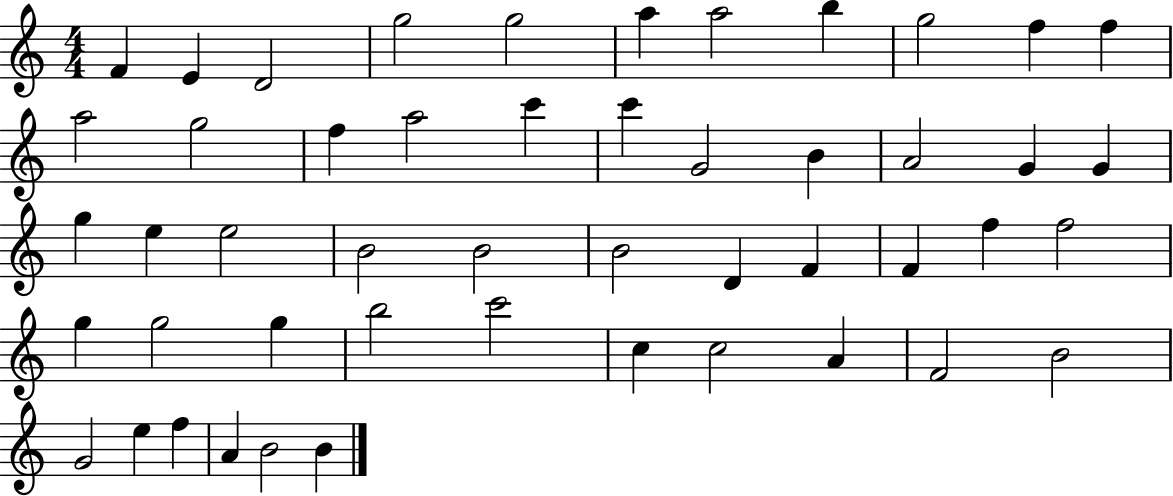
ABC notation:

X:1
T:
M:4/4
L:1/8
K:C
F2 E2 D4 | g4 g4 | a2 a4 b2 | g4 f2 f2 |
a4 g4 | f2 a4 c'2 | c'2 G4 B2 | A4 G2 G2 |
g2 e2 e4 | B4 B4 | B4 D2 F2 | F2 f2 f4 |
g2 g4 g2 | b4 c'4 | c2 c4 A2 | F4 B4 |
G4 e2 f2 | A2 B4 B2 |]